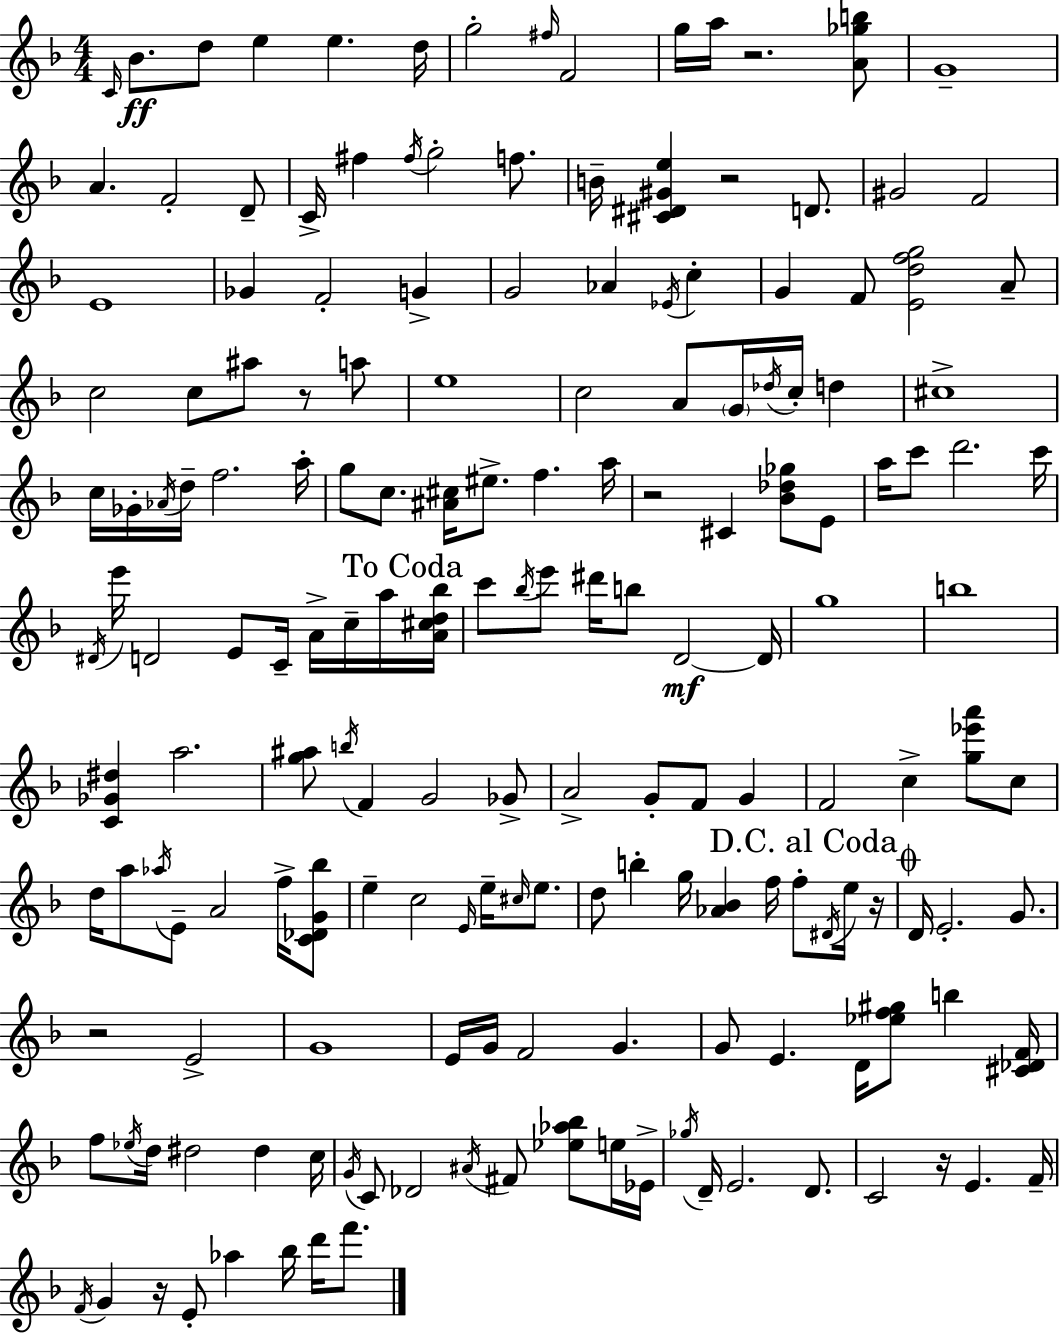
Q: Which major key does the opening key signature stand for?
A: F major